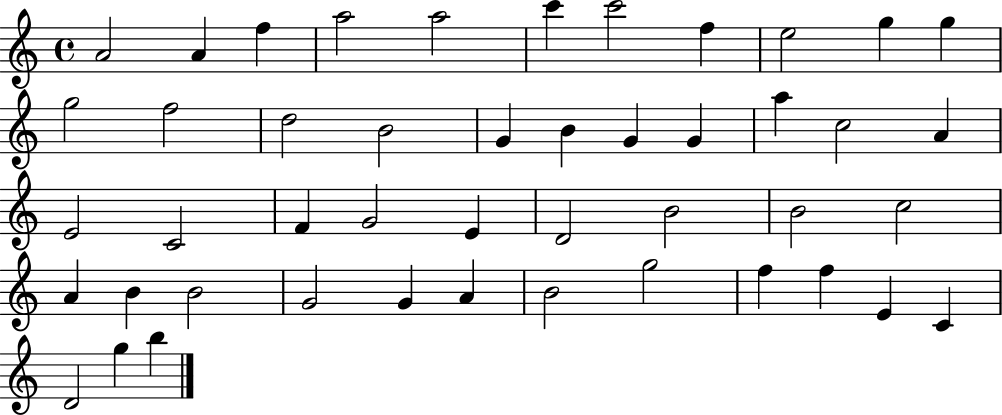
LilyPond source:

{
  \clef treble
  \time 4/4
  \defaultTimeSignature
  \key c \major
  a'2 a'4 f''4 | a''2 a''2 | c'''4 c'''2 f''4 | e''2 g''4 g''4 | \break g''2 f''2 | d''2 b'2 | g'4 b'4 g'4 g'4 | a''4 c''2 a'4 | \break e'2 c'2 | f'4 g'2 e'4 | d'2 b'2 | b'2 c''2 | \break a'4 b'4 b'2 | g'2 g'4 a'4 | b'2 g''2 | f''4 f''4 e'4 c'4 | \break d'2 g''4 b''4 | \bar "|."
}